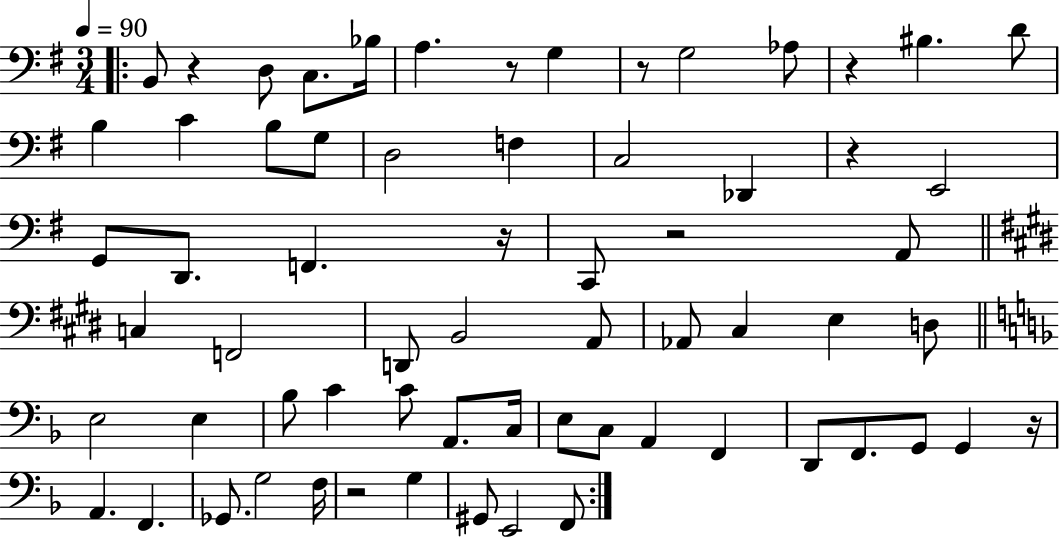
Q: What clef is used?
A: bass